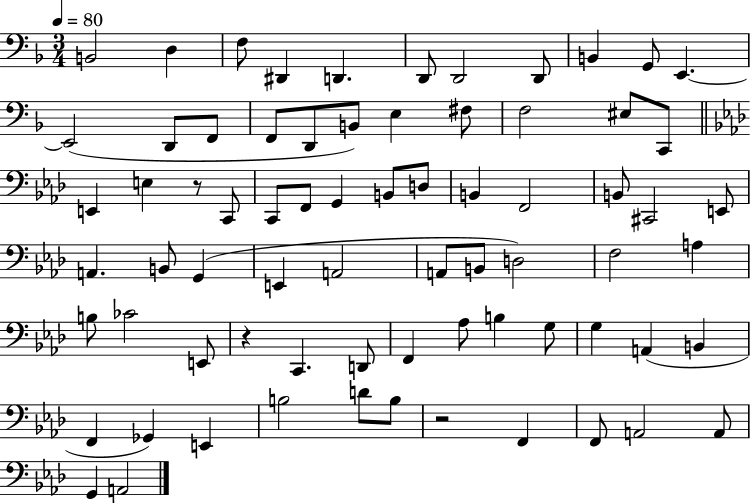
X:1
T:
M:3/4
L:1/8
Q:1/4=80
K:F clef=bass
=B,,4 D,2 | F, ^D,,2 =D,,3 | D,, D,,4 D,, | =B,,2 G,, E,,3- |
(E,,4 D,, F,, | F,, D,, =B,,) E,2 ^F, | F,4 ^E, C,, ||
K:Fm clef=bass
=E,,2 =E,2 z C,, | C,, F,, G,,2 =B,, =D, | =B,,2 F,,4 | =B,, ^C,,4 =E,, |
=A,,3 =B,, (G,,2 | =E,,2 =A,,4 | =A,, =B,, =D,4) | F,4 =A,2 |
=B, _C4 =E,, | z2 C,,3 =D,, | F,,2 A, =B,2 G, | G,2 (=A,,2 =B,,2 |
F,,2 _G,,2) =E,,2 | =B,4 =D =B, | z4 F,,2 | F,, =A,,4 =A,, |
G,,2 =A,,4 |]